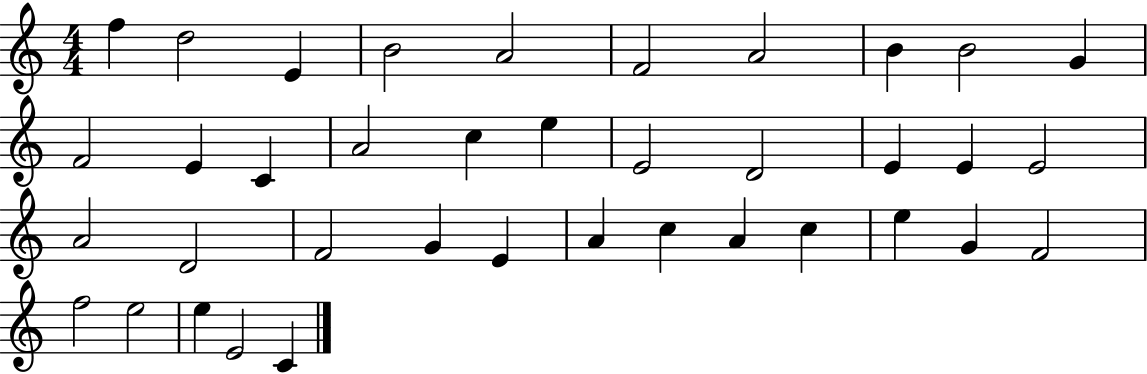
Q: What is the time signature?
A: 4/4